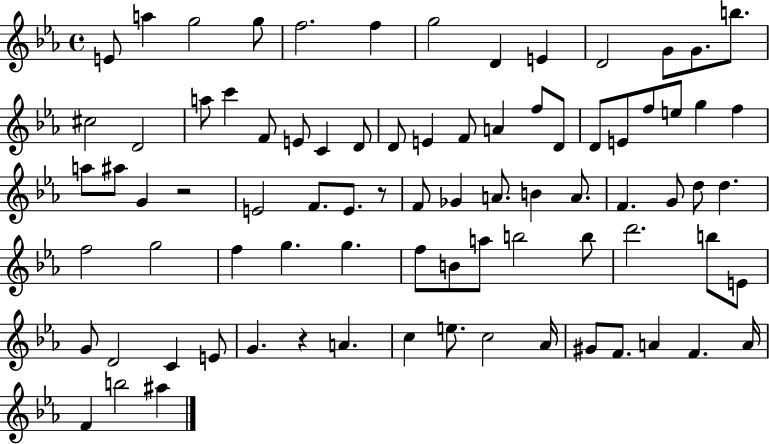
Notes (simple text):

E4/e A5/q G5/h G5/e F5/h. F5/q G5/h D4/q E4/q D4/h G4/e G4/e. B5/e. C#5/h D4/h A5/e C6/q F4/e E4/e C4/q D4/e D4/e E4/q F4/e A4/q F5/e D4/e D4/e E4/e F5/e E5/e G5/q F5/q A5/e A#5/e G4/q R/h E4/h F4/e. E4/e. R/e F4/e Gb4/q A4/e. B4/q A4/e. F4/q. G4/e D5/e D5/q. F5/h G5/h F5/q G5/q. G5/q. F5/e B4/e A5/e B5/h B5/e D6/h. B5/e E4/e G4/e D4/h C4/q E4/e G4/q. R/q A4/q. C5/q E5/e. C5/h Ab4/s G#4/e F4/e. A4/q F4/q. A4/s F4/q B5/h A#5/q